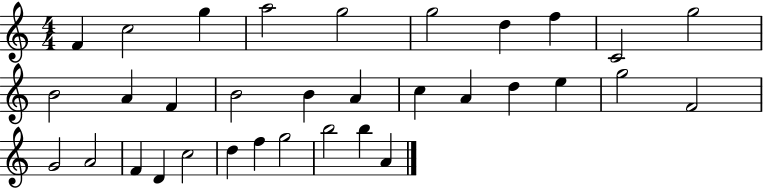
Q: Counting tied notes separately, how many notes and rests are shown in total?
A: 33